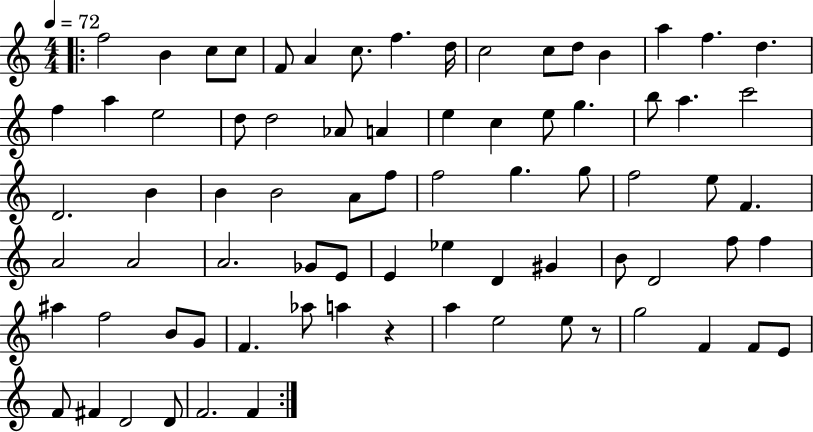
{
  \clef treble
  \numericTimeSignature
  \time 4/4
  \key c \major
  \tempo 4 = 72
  \repeat volta 2 { \bar ".|:" f''2 b'4 c''8 c''8 | f'8 a'4 c''8. f''4. d''16 | c''2 c''8 d''8 b'4 | a''4 f''4. d''4. | \break f''4 a''4 e''2 | d''8 d''2 aes'8 a'4 | e''4 c''4 e''8 g''4. | b''8 a''4. c'''2 | \break d'2. b'4 | b'4 b'2 a'8 f''8 | f''2 g''4. g''8 | f''2 e''8 f'4. | \break a'2 a'2 | a'2. ges'8 e'8 | e'4 ees''4 d'4 gis'4 | b'8 d'2 f''8 f''4 | \break ais''4 f''2 b'8 g'8 | f'4. aes''8 a''4 r4 | a''4 e''2 e''8 r8 | g''2 f'4 f'8 e'8 | \break f'8 fis'4 d'2 d'8 | f'2. f'4 | }
}